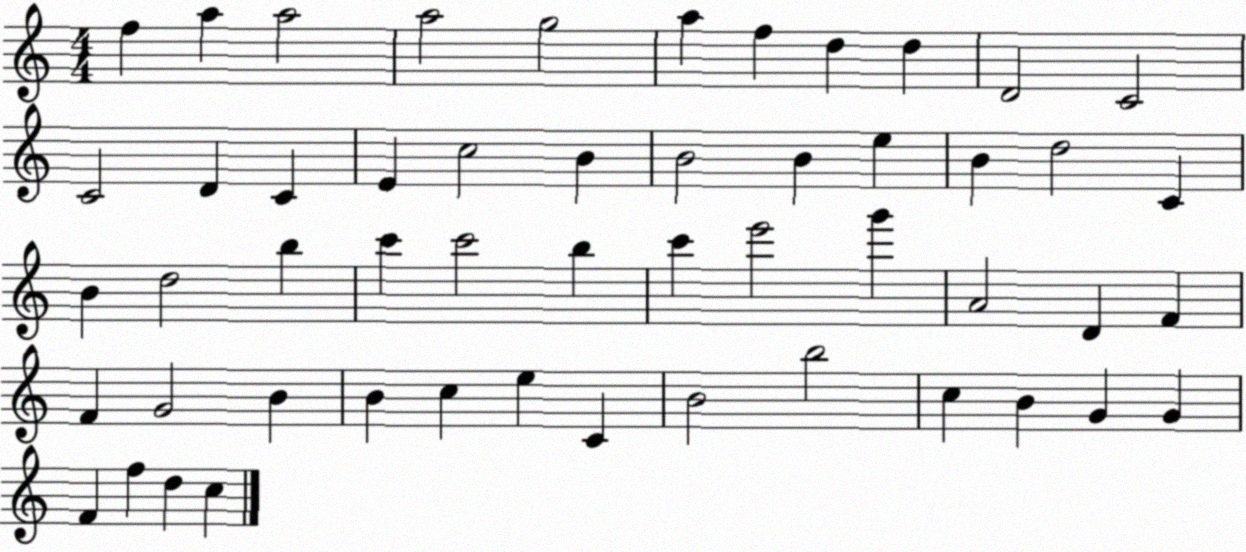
X:1
T:
M:4/4
L:1/8
K:C
f2 a2 a4 | a4 g4 | a2 f2 d2 d2 | D4 C4 |
C4 D2 C2 | E2 c4 B2 | B4 B2 e2 | B2 d4 C2 |
B2 d4 b2 | c'2 c'4 b2 | c'2 e'4 g'2 | A4 D2 F2 |
F2 G4 B2 | B2 c2 e2 C2 | B4 b4 | c2 B2 G2 G2 |
F2 f2 d2 c2 |]